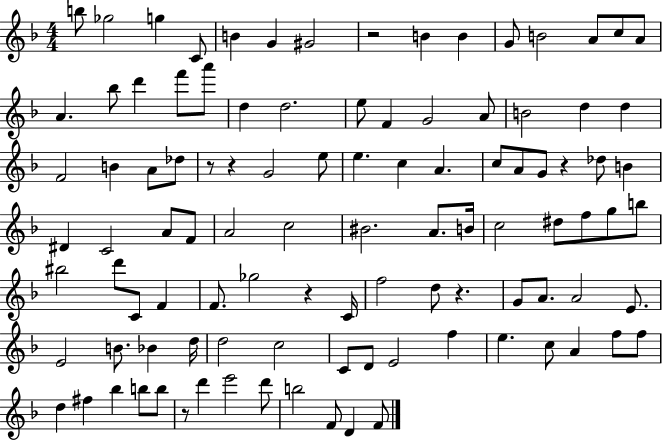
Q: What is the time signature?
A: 4/4